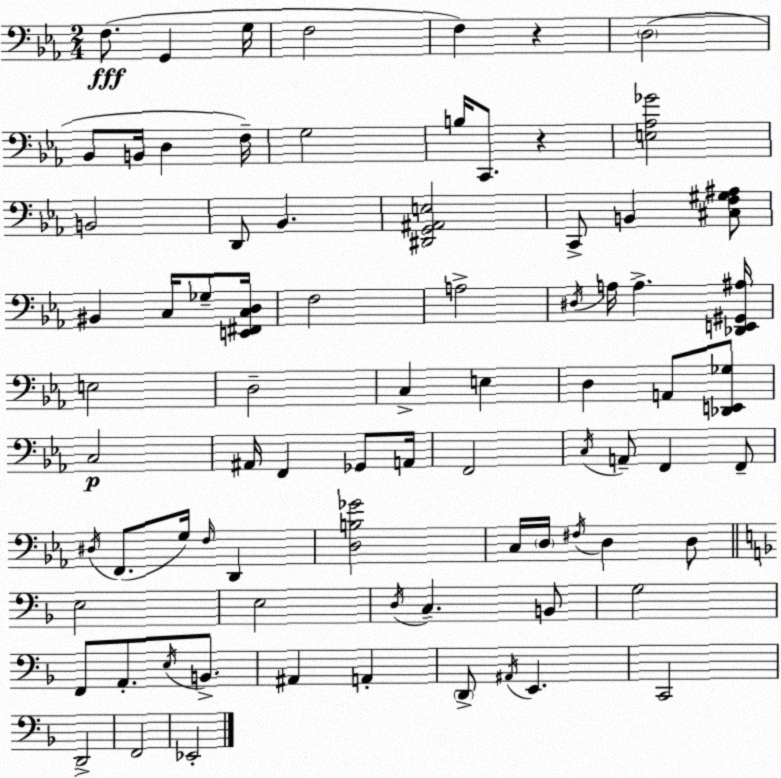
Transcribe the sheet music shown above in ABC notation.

X:1
T:
M:2/4
L:1/8
K:Cm clef=bass
(!fff!F,3/2 G,,2 G,/2 | F,4 | F,2) z2 | (D,4 |
B,, =B,,/2 D,2 !tenuto!F,/2) | G,4 | =B,/2 C,,3/2 z2 | [=E,A,_G]4 |
=B,,4 | D,, B,,3 | [^D,,G,,^A,,=E,]4 | !accent!C,, =B,,2 [^C,F,^G,^A,] |
^B,,2 C,/2 !tenuto!_G, [=E,,^F,,C,D,]/2 | F,4 | !accent!=A,4 | {/^D,/2} =A,/2 !accent!=A,3 [_D,,=E,,^G,,^A,]/2 |
=E,4 | !tenuto!D,4 | !accent!C,2 =E,2 | D,2 =A,, [_D,,=E,,_G,] |
!p!C,4 | ^A,,/2 F,,2 _G,, =A,,/2 | F,,4 | {/C,/2} !tenuto!=A,, F,,2 !tenuto!F,, |
{/^D,/2} (F,,3/2 G,/2) {F,/2} =D,,2 | [D,=B,_G]4 | C,/2 D,/2 {/^F,/2} D,2 D, ||
K:F clef=bass
E,4 | E,4 | {/D,/2} !tenuto!C,3 =B,, | G,4 |
F,, .A,,3/2 {/E,/2} !accent!=B,,3/2 | ^A,,2 .=A,,2 | !accent!D,, {/^A,,/2} E,,3 | C,,4 |
!accent!D,,4 | F,,4 | ._E,,4 |]